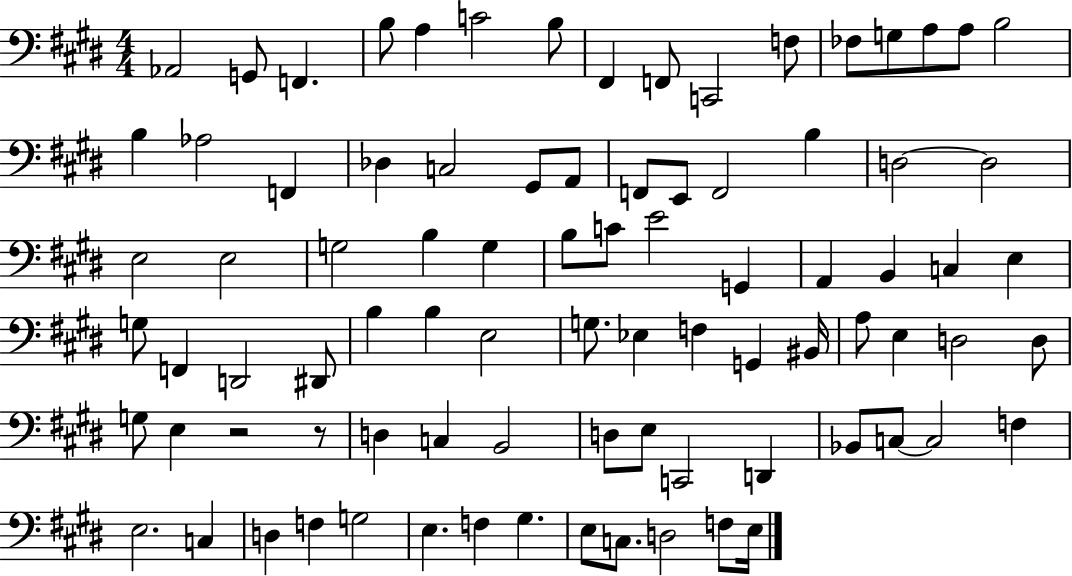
X:1
T:
M:4/4
L:1/8
K:E clef=bass
_A,,4 =G,, =F,,3 | B, A,2 =C4 B, | F,,2 =F,, =C,,4 =F, | _F, =G, A, A, B,4 |
B,2 _A,4 =F,,2 | _D,2 =C,4 G,, A,, | =F,, E,, =F,,4 B,2 | =D,4- =D,4 |
E,4 E,4 | =G,4 B,2 =G,2 | B, =C E4 =G,,2 | A,,2 B,,2 =C,2 E,2 |
=G, =F,,2 =D,,4 ^D,, | B,2 B,2 E,4 | =G,3/2 _E,2 =F,2 =G,,2 ^B,,/2 | A, E,2 =D,4 =D, |
=G, E,2 z4 z | =D,2 =C,2 B,,4 | =D, E, =C,,4 =D,,2 | _B,, =C,- =C,4 =F,2 |
E,6 =C,2 | =D,2 =F,2 =G,4 | E,3 =F,2 G,3 | E, =C,3/2 =D,4 =F, E,/2 |]